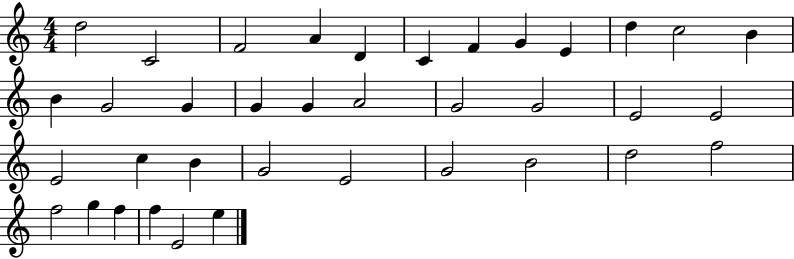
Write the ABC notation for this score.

X:1
T:
M:4/4
L:1/8
K:C
d4 C4 | F4 A2 D2 | C2 F2 G2 E2 | d2 c4 B2 |
B2 G4 G2 | G2 G2 A4 | G4 G4 | E4 E4 |
E4 c2 B2 | G4 E4 | G4 B4 | d4 f4 |
f4 g2 f2 | f2 E4 e2 |]